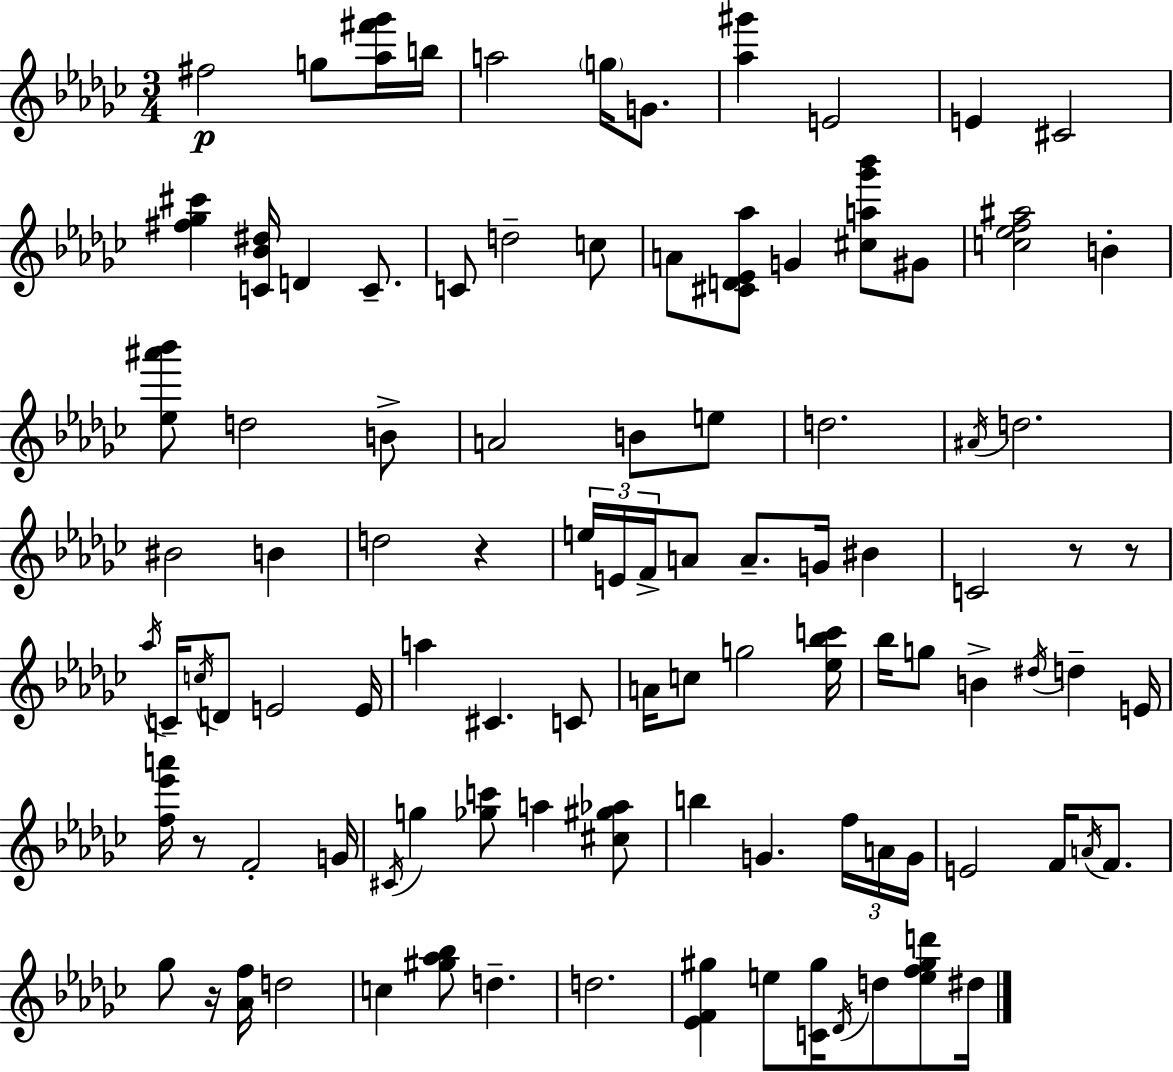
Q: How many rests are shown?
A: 5